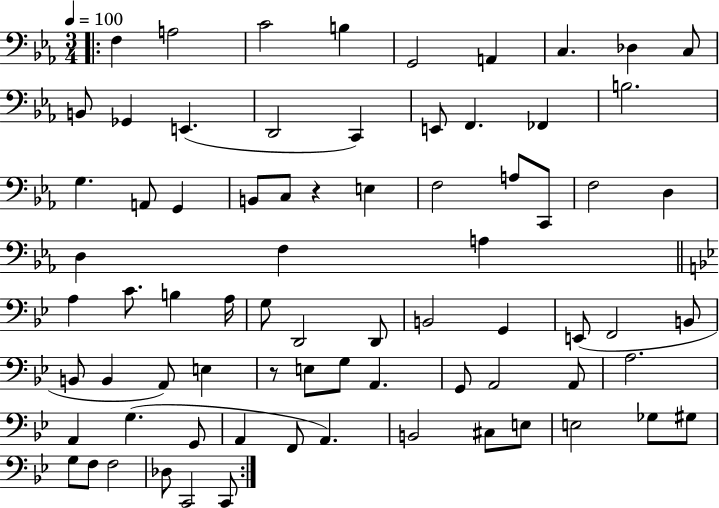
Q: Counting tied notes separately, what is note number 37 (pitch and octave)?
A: G3